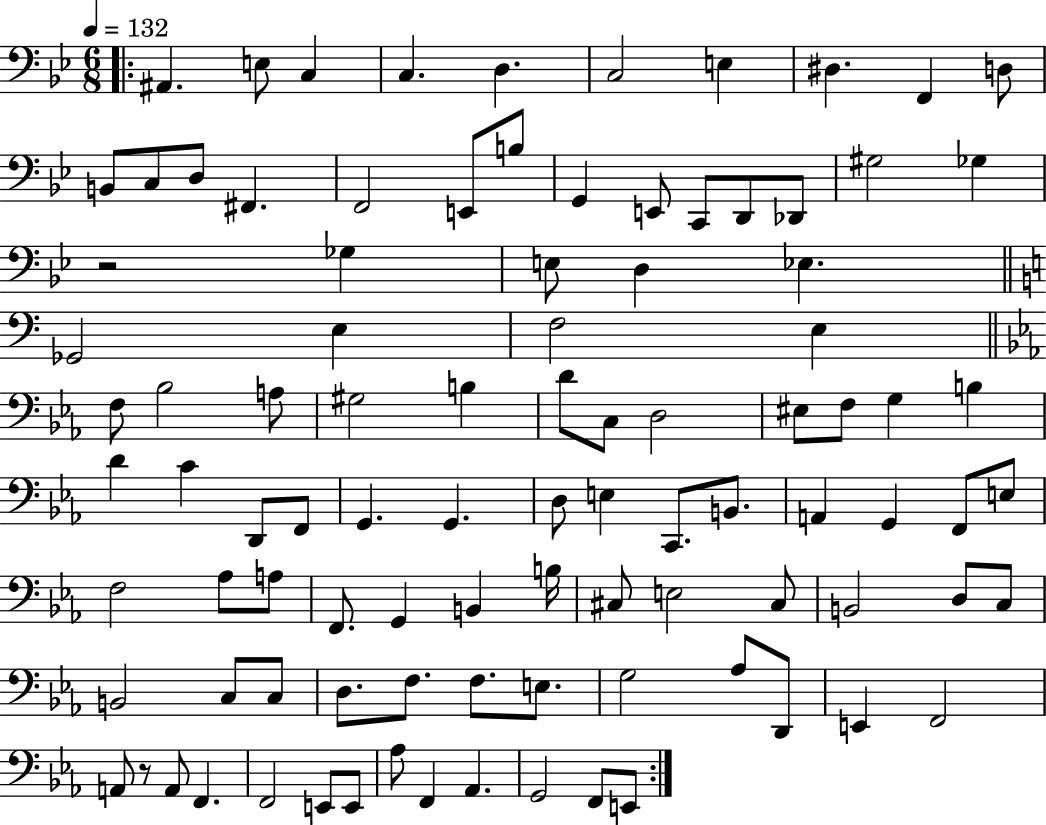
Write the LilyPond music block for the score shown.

{
  \clef bass
  \numericTimeSignature
  \time 6/8
  \key bes \major
  \tempo 4 = 132
  \repeat volta 2 { \bar ".|:" ais,4. e8 c4 | c4. d4. | c2 e4 | dis4. f,4 d8 | \break b,8 c8 d8 fis,4. | f,2 e,8 b8 | g,4 e,8 c,8 d,8 des,8 | gis2 ges4 | \break r2 ges4 | e8 d4 ees4. | \bar "||" \break \key a \minor ges,2 e4 | f2 e4 | \bar "||" \break \key ees \major f8 bes2 a8 | gis2 b4 | d'8 c8 d2 | eis8 f8 g4 b4 | \break d'4 c'4 d,8 f,8 | g,4. g,4. | d8 e4 c,8. b,8. | a,4 g,4 f,8 e8 | \break f2 aes8 a8 | f,8. g,4 b,4 b16 | cis8 e2 cis8 | b,2 d8 c8 | \break b,2 c8 c8 | d8. f8. f8. e8. | g2 aes8 d,8 | e,4 f,2 | \break a,8 r8 a,8 f,4. | f,2 e,8 e,8 | aes8 f,4 aes,4. | g,2 f,8 e,8 | \break }
}